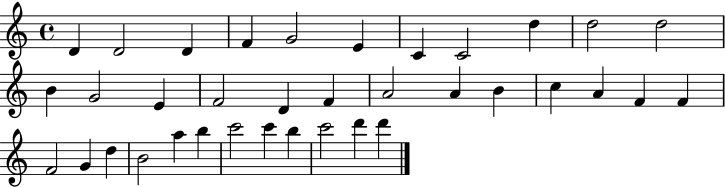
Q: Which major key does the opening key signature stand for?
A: C major